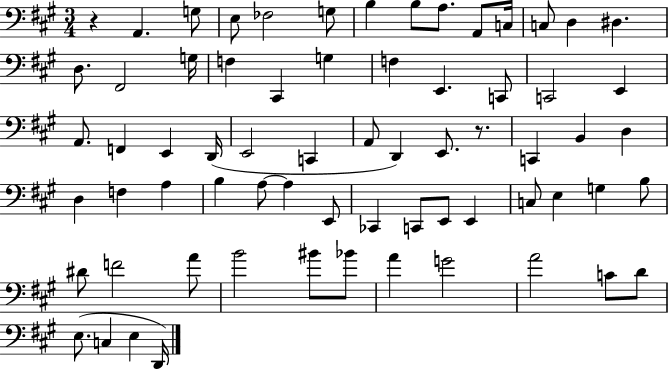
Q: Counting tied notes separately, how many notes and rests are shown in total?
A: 68